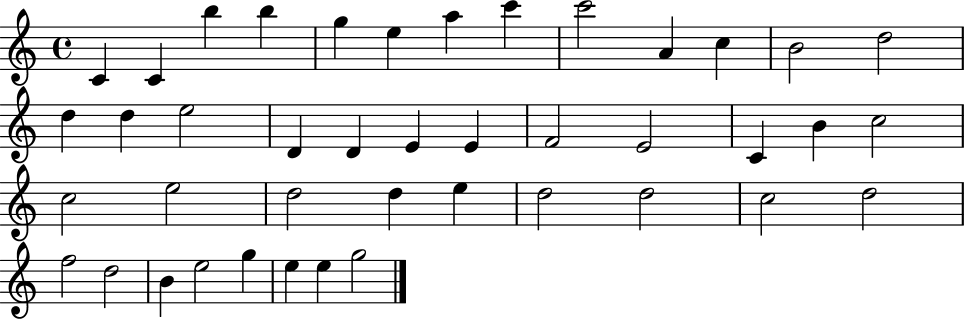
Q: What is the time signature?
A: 4/4